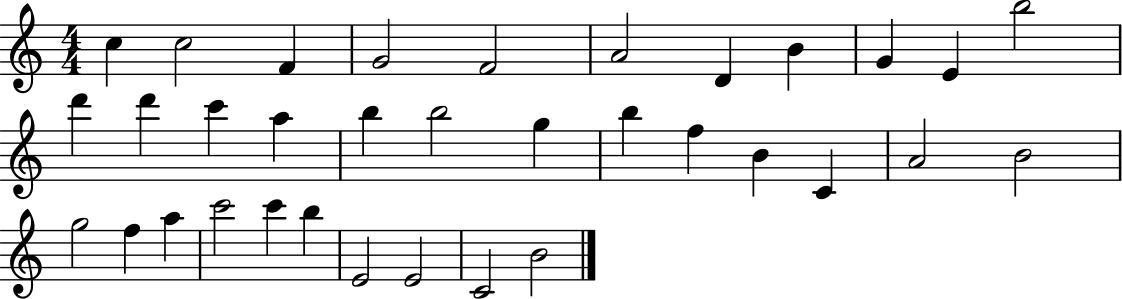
{
  \clef treble
  \numericTimeSignature
  \time 4/4
  \key c \major
  c''4 c''2 f'4 | g'2 f'2 | a'2 d'4 b'4 | g'4 e'4 b''2 | \break d'''4 d'''4 c'''4 a''4 | b''4 b''2 g''4 | b''4 f''4 b'4 c'4 | a'2 b'2 | \break g''2 f''4 a''4 | c'''2 c'''4 b''4 | e'2 e'2 | c'2 b'2 | \break \bar "|."
}